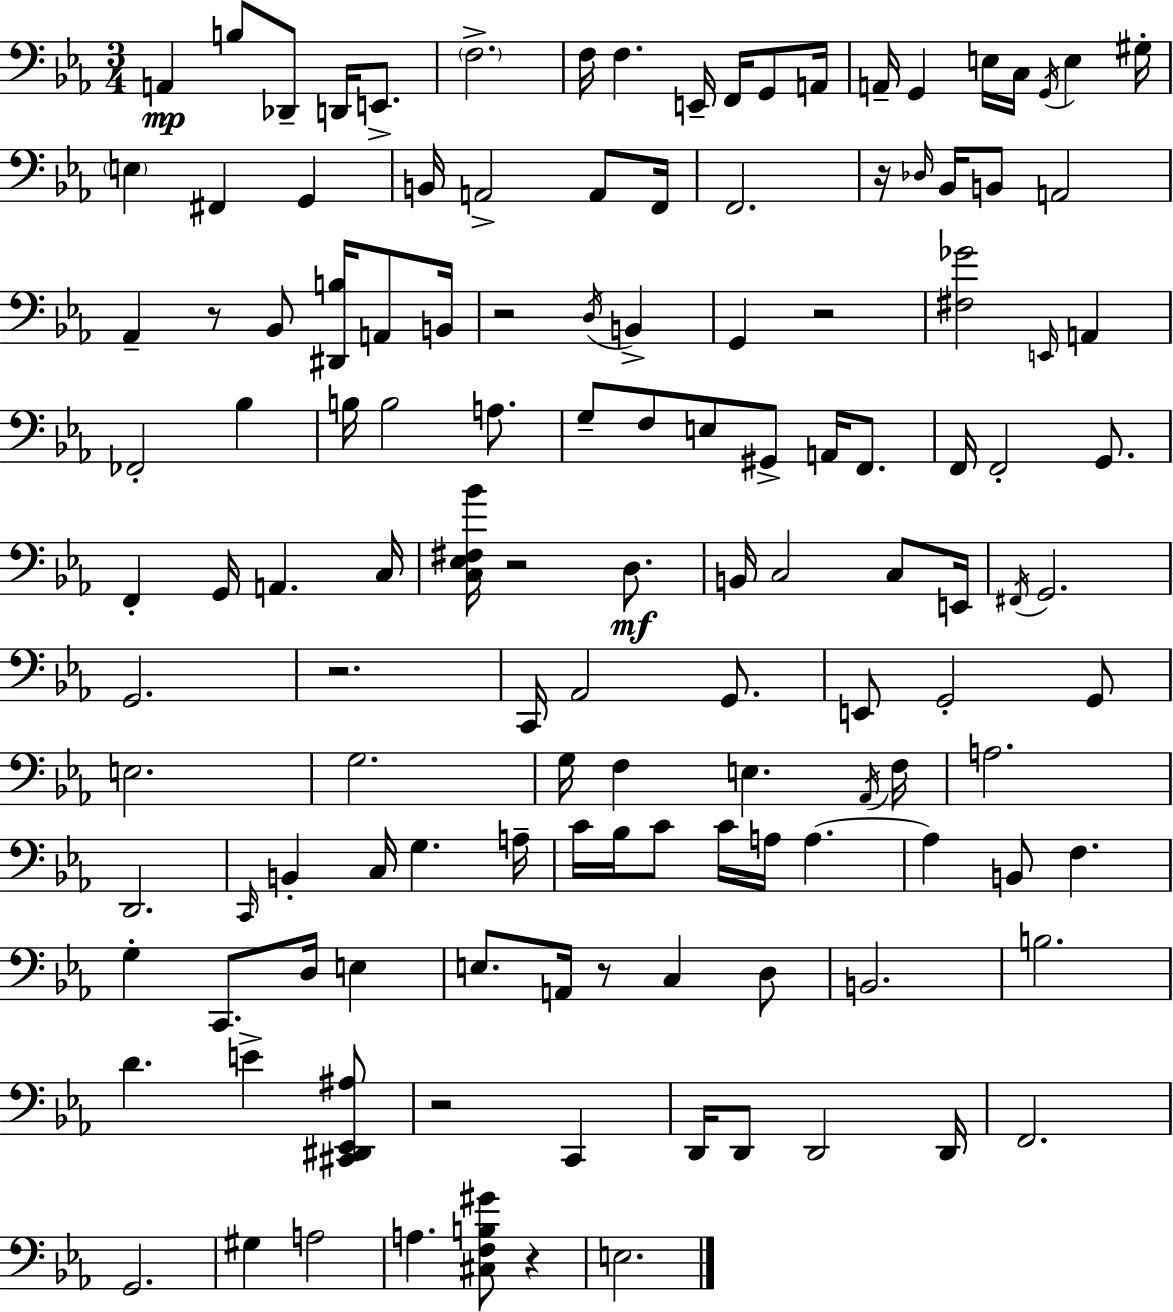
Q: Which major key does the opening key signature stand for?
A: Eb major